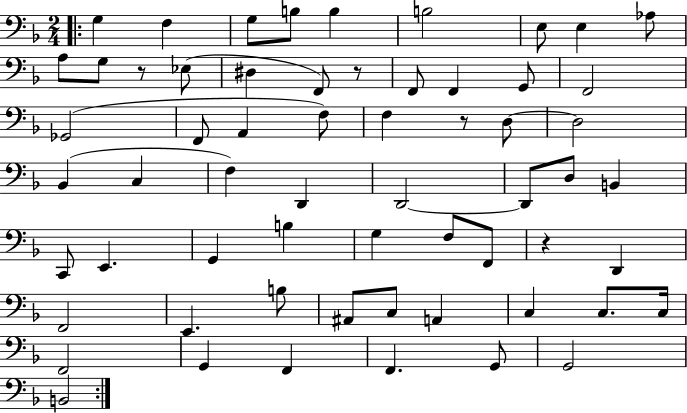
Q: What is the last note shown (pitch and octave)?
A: B2